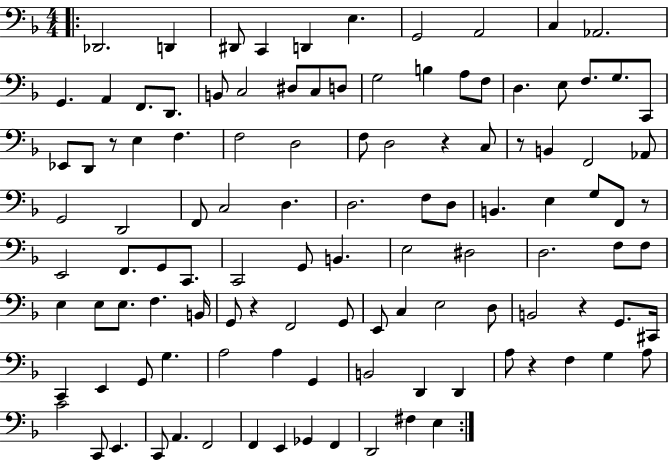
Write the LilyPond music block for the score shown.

{
  \clef bass
  \numericTimeSignature
  \time 4/4
  \key f \major
  \repeat volta 2 { \bar ".|:" des,2. d,4 | dis,8 c,4 d,4 e4. | g,2 a,2 | c4 aes,2. | \break g,4. a,4 f,8. d,8. | b,8 c2 dis8 c8 d8 | g2 b4 a8 f8 | d4. e8 f8. g8. c,8 | \break ees,8 d,8 r8 e4 f4. | f2 d2 | f8 d2 r4 c8 | r8 b,4 f,2 aes,8 | \break g,2 d,2 | f,8 c2 d4. | d2. f8 d8 | b,4. e4 g8 f,8 r8 | \break e,2 f,8. g,8 c,8. | c,2 g,8 b,4. | e2 dis2 | d2. f8 f8 | \break e4 e8 e8. f4. b,16 | g,8 r4 f,2 g,8 | e,8 c4 e2 d8 | b,2 r4 g,8. cis,16 | \break c,4 e,4 g,8 g4. | a2 a4 g,4 | b,2 d,4 d,4 | a8 r4 f4 g4 a8 | \break c'2 c,8 e,4. | c,8 a,4. f,2 | f,4 e,4 ges,4 f,4 | d,2 fis4 e4 | \break }
}